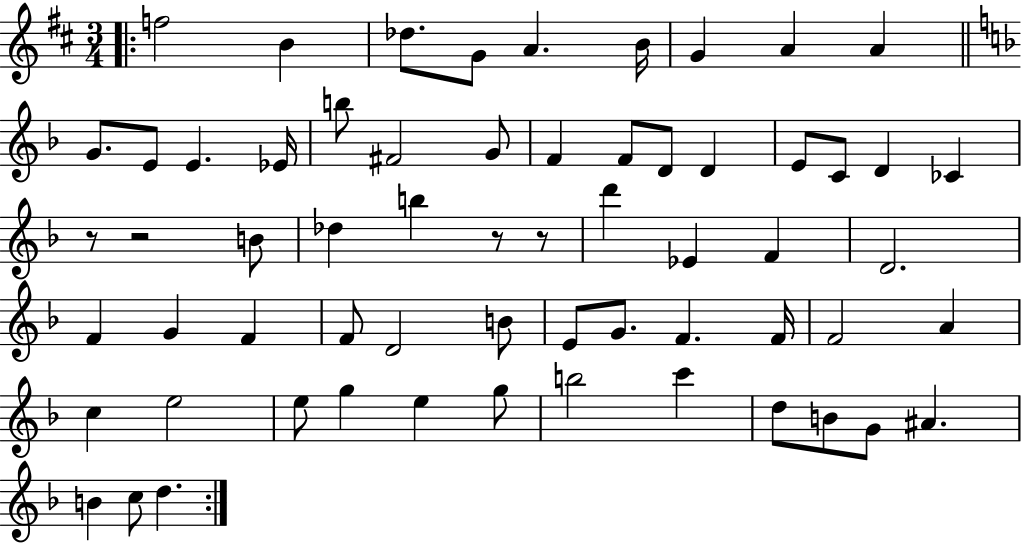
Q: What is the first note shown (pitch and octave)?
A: F5